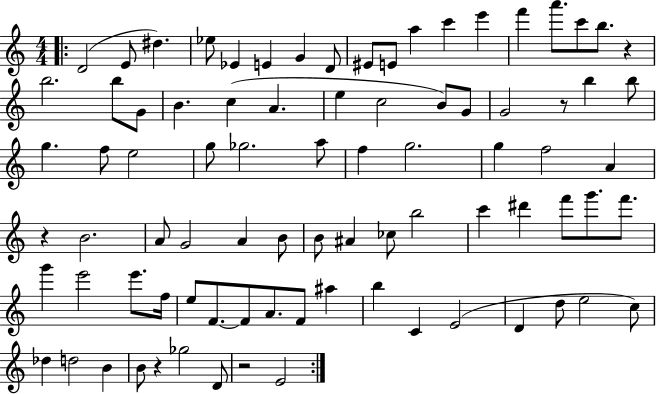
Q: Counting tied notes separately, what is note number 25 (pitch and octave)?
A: C5